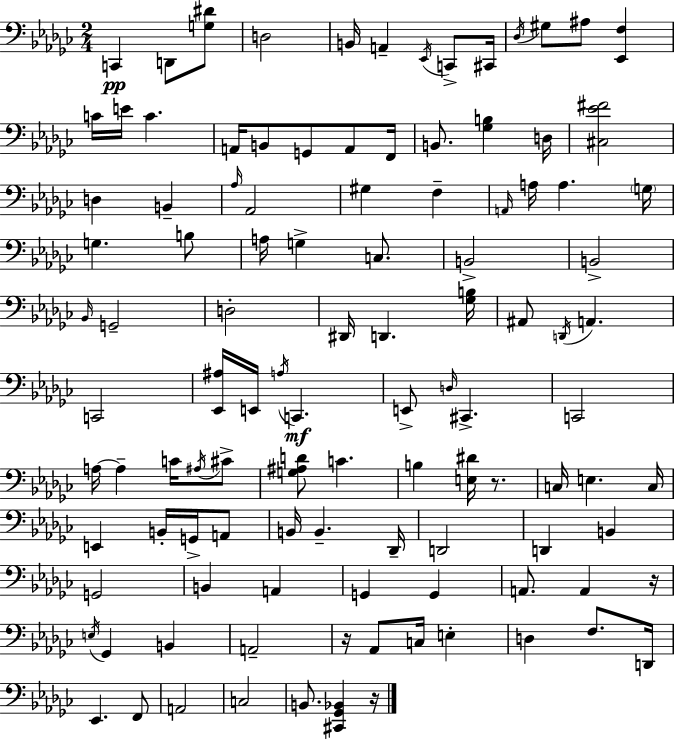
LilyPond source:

{
  \clef bass
  \numericTimeSignature
  \time 2/4
  \key ees \minor
  c,4\pp d,8 <g dis'>8 | d2 | b,16 a,4-- \acciaccatura { ees,16 } c,8-> cis,16 | \acciaccatura { des16 } gis8 ais8 <ees, f>4 | \break c'16 e'16 c'4. | a,16 b,8 g,8 a,8 f,16 | b,8. <ges b>4 d16 | <cis ees' fis'>2 | \break d4 b,4-- | \grace { aes16 } aes,2 | gis4 f4-- | \grace { a,16 } a16 a4. \parenthesize g16 | \break g4. b8 | a16 g4-> c8. | b,2-> | b,2-> | \break \grace { bes,16 } g,2-- | d2-. | dis,16 d,4. <ges b>16 | ais,8 \acciaccatura { d,16 } a,4. | \break c,2 | <ees, ais>16 e,16 \acciaccatura { a16 }\mf c,4. | e,8-> \grace { d16 } cis,4.-> | c,2 | \break a16~ a4-- c'16 \acciaccatura { ais16 } cis'8-> | <g ais d'>8 c'4. | b4 <e dis'>16 r8. | c16 e4. c16 | \break e,4 b,16-. g,16-> a,8 | b,16 b,4.-- des,16-- | d,2 | d,4 b,4 | \break g,2 | b,4 a,4 | g,4 g,4 | a,8. a,4 r16 | \break \acciaccatura { e16 } ges,4 b,4 | a,2-- | r16 aes,8 c16 e4-. | d4 f8. d,16 | \break ees,4. f,8 | a,2 | c2 | b,8. <cis, ges, bes,>4 r16 | \break \bar "|."
}